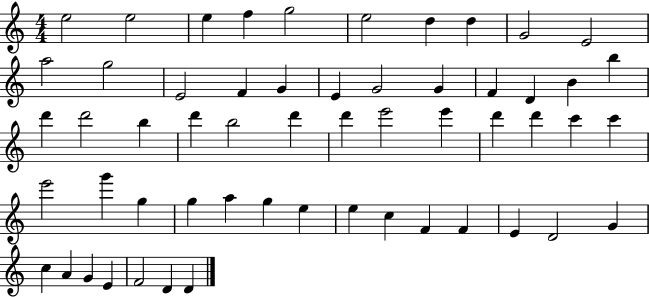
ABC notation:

X:1
T:
M:4/4
L:1/8
K:C
e4 e4 | e2 f2 g4 | e4 d2 d2 | G4 E4 |
a4 g4 | E4 F2 G2 | E2 G4 G2 | F2 D2 B2 b2 |
d'2 d'4 b2 | d'2 b4 d'2 | d'2 e'4 e'2 | d'2 d'2 c'2 c'2 |
e'4 g'2 g2 | g2 a2 g2 e2 | e2 c2 F2 F2 | E2 D4 G2 |
c2 A2 G2 E2 | F4 D2 D2 |]